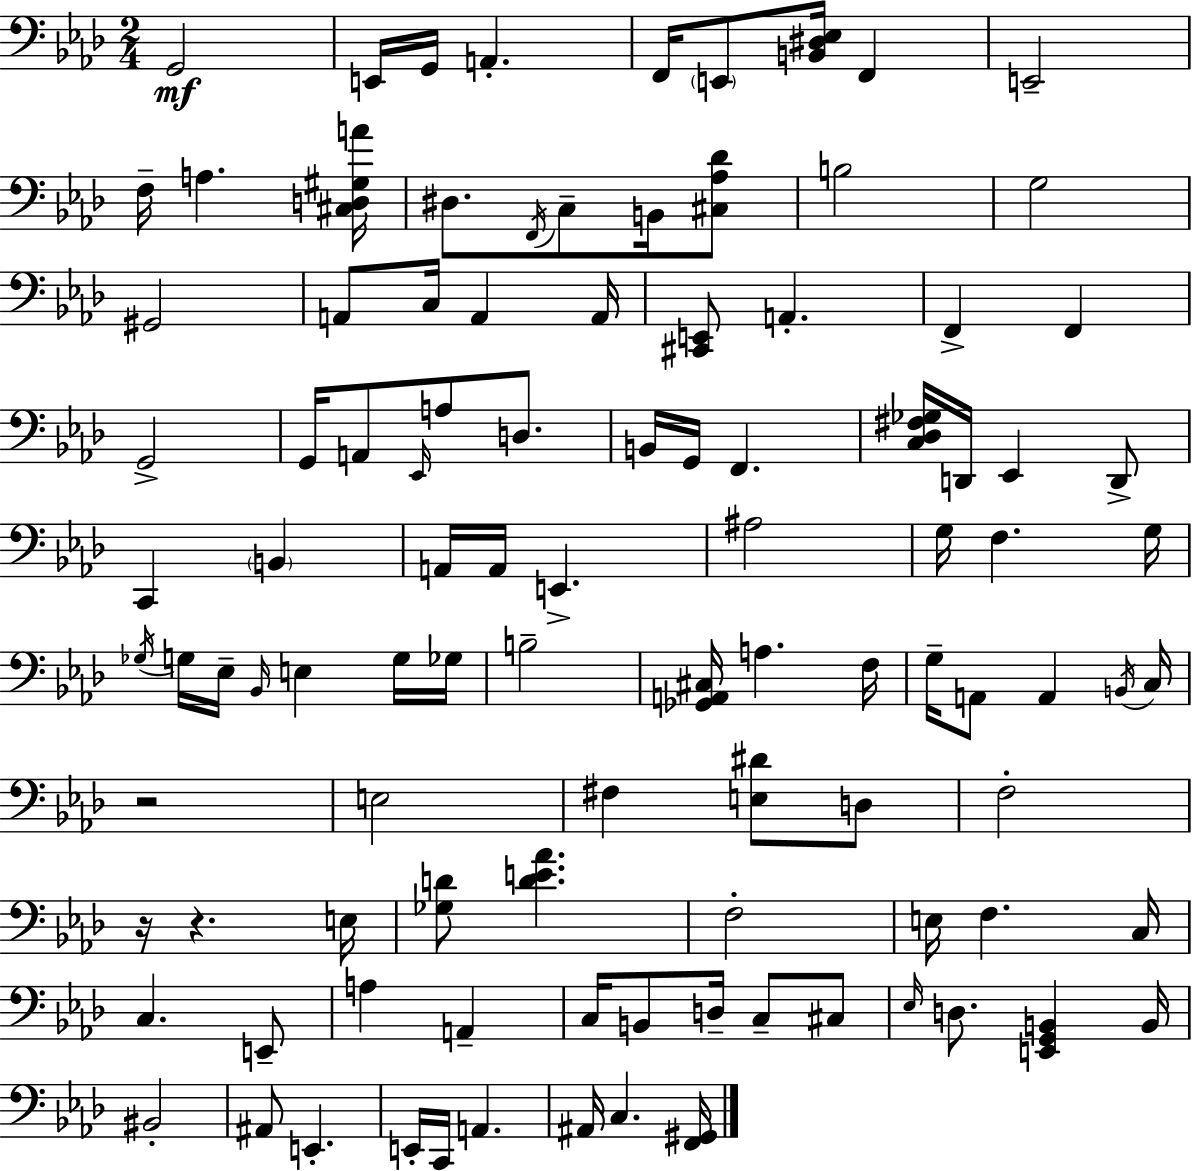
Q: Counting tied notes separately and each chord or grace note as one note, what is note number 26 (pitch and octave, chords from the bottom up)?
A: A2